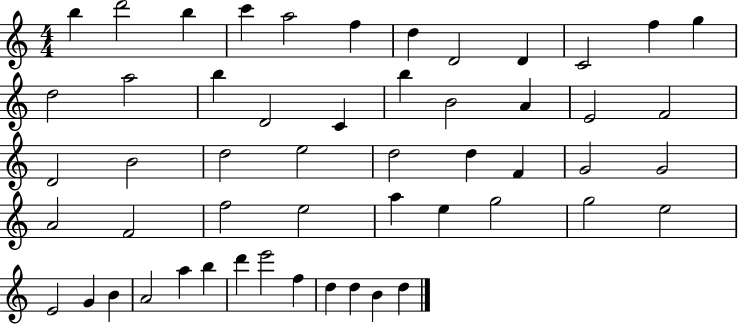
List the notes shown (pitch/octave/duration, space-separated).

B5/q D6/h B5/q C6/q A5/h F5/q D5/q D4/h D4/q C4/h F5/q G5/q D5/h A5/h B5/q D4/h C4/q B5/q B4/h A4/q E4/h F4/h D4/h B4/h D5/h E5/h D5/h D5/q F4/q G4/h G4/h A4/h F4/h F5/h E5/h A5/q E5/q G5/h G5/h E5/h E4/h G4/q B4/q A4/h A5/q B5/q D6/q E6/h F5/q D5/q D5/q B4/q D5/q